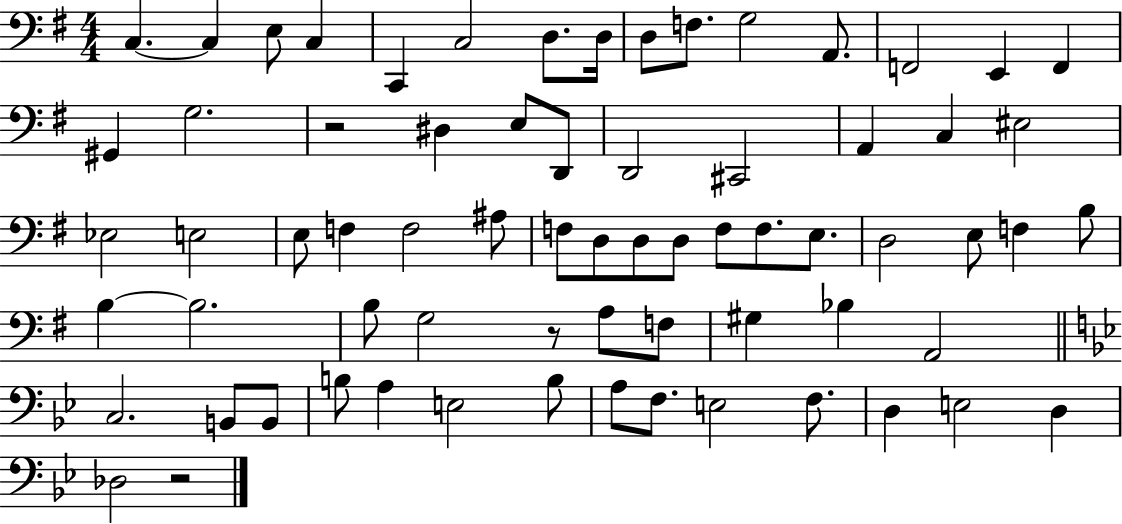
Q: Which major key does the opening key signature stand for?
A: G major